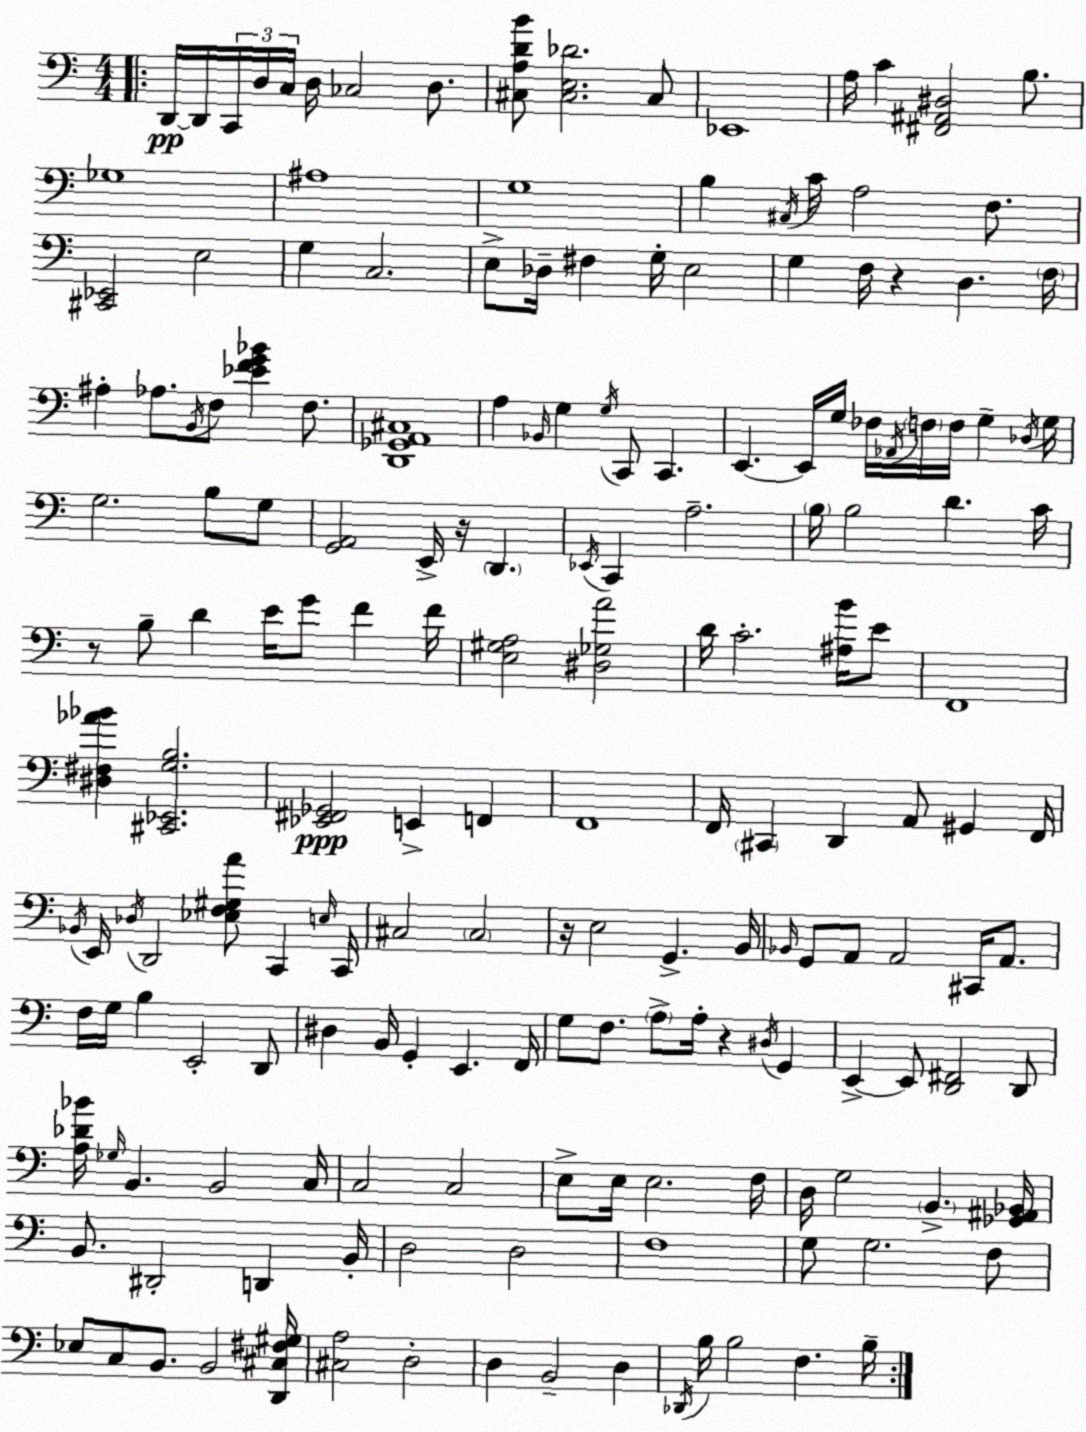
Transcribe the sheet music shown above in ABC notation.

X:1
T:
M:4/4
L:1/8
K:Am clef=bass
|: !pp!D,,/2- D,,/2 (3C,,/2 D,/2 C,/2 D,/2 _C,4 D,3/2 | [^C,A,DB] [^C,E,_D]6 ^C, | _E,,8 | A,/2 C2 [^F,,^A,,^D,]4 B,3/2 |
_G,8 | ^A,8 | G,8 | B,2 {/^C,/2} =C/2 A,4 F,3/2 |
[^C,,_E,,]4 =E,4 | G,2 C,6 | !accent!E, !tenuto!_D,/2 ^F,2 .G,/2 E,4 | G,2 F,/2 z2 D,3 F,/2 |
.^A,2 _A,3/2 {/B,,/2} F, [_EFG_B]2 F,3/2 | [D,,_G,,A,,^C,]8 | A,2 {_B,,/2} G,2 {/G,/2} C,, C,,3 | E,,3- E,,/2 G,/2 _F,/2 {/_A,,/2} =F,/2 =F,/2 !tenuto!G,2 {/_D,/2} G,/2 |
G,6 B, G, | [G,,A,,]4 !accent!E,,/2 z/2 D,,3 | {/_E,,/2} C,,2 !tenuto!A,6 | B,/2 B,4 D3 C/2 |
z !tenuto!B, D2 E/2 G F2 F/2 | [E,^G,A,]4 [^D,_G,A]4 | D/2 .C6 [^A,B]/2 E | F,,8 |
[^D,^F,_A_B]2 [^C,,_E,,G,=B,]6 | !ppp![_E,,^F,,_G,,]4 !accent!=E,,2 =F,,2 | F,,8 | F,,/2 ^C,,2 D,,2 A,, ^G,,2 F,,/2 |
{/_B,,/2} E,,/2 {/_D,/2} =D,,4 [_E,F,^G,A] C,,2 {=E,/2} C,,/2 | ^C,4 ^C,4 | z/2 E,4 !accent!G,,3 B,,/2 | {_B,,/2} G,, A,, A,,4 ^C,,/2 A,,3/2 |
F,/2 G,/2 B,2 .E,,4 D,, | ^D,2 B,,/2 .G,,2 E,,3 F,,/2 | G, F,3/2 !accent!A, .A,/2 z2 {/^D,/2} G,,2 | !accent!E,,2- E,, [D,,^F,,]4 D,, |
[A,_D_B]/2 {_G,/2} =B,,3 =B,,4 C,/2 | C,4 C,4 | !accent!E, E,/2 E,6 F,/2 | D,/2 G,4 !accent!B,,3 [_G,,^A,,_B,,]/2 |
B,,3/2 .^D,,4 =D,,2 .B,,/2 | D,4 D,4 | F,8 | G, G,6 F, |
_E, C, B,,3/2 B,,4 [D,,^C,^F,^G,]/2 | [^C,A,]4 .D,4 | D,2 !tenuto!B,,4 D,2 | {/_D,,/2} B,/2 B,4 F,3 !tenuto!B,/2 :|